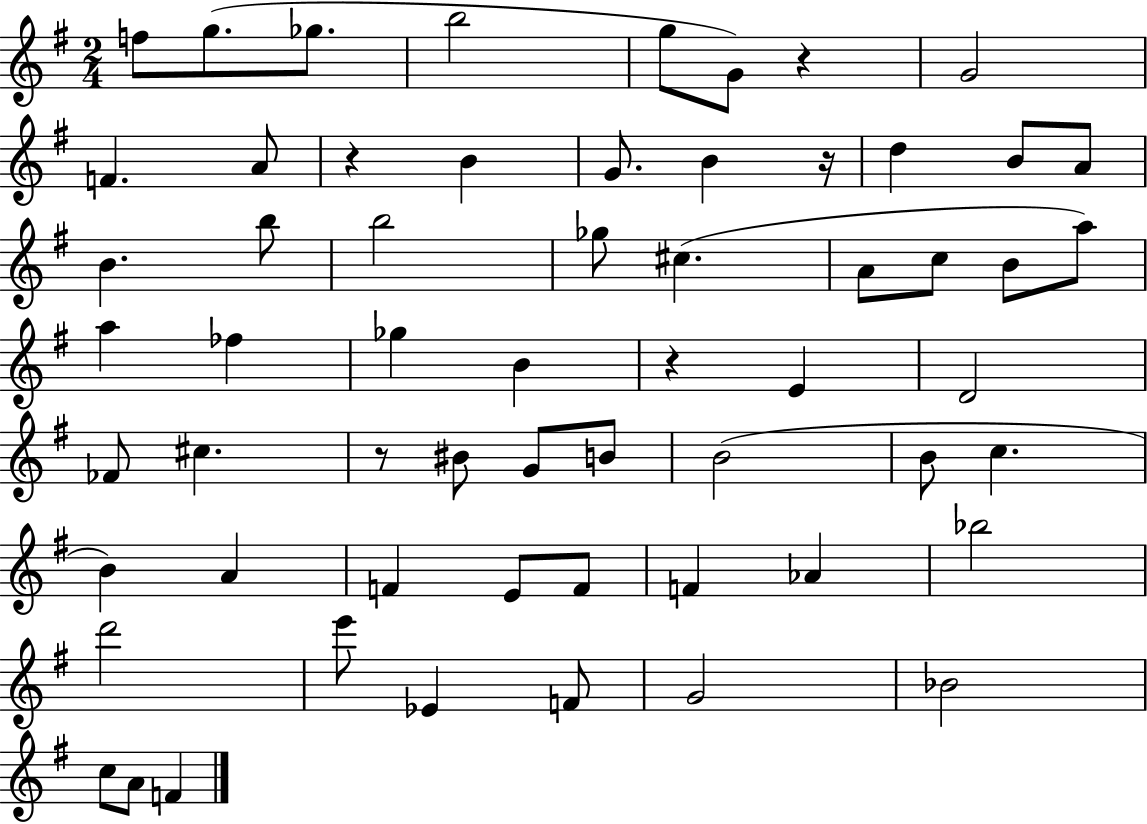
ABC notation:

X:1
T:
M:2/4
L:1/8
K:G
=f (g3/2 _g3/2 | b4 | g G) z2 | G4 |
=F3 A | z2 B2 | G3/2 B2 z/2 | d2 B A |
B3 b | b4 | _g (^c3 | A c B a) |
a2 _f2 | _g2 B2 | z2 E2 | D4 |
_F ^c3 | z ^B G =B | (B4 | B c3 |
B2) A2 | =F2 E =F | =F2 _A2 | _b4 |
d'4 | e' _E2 =F | G4 | _B4 |
c A =F2 |]